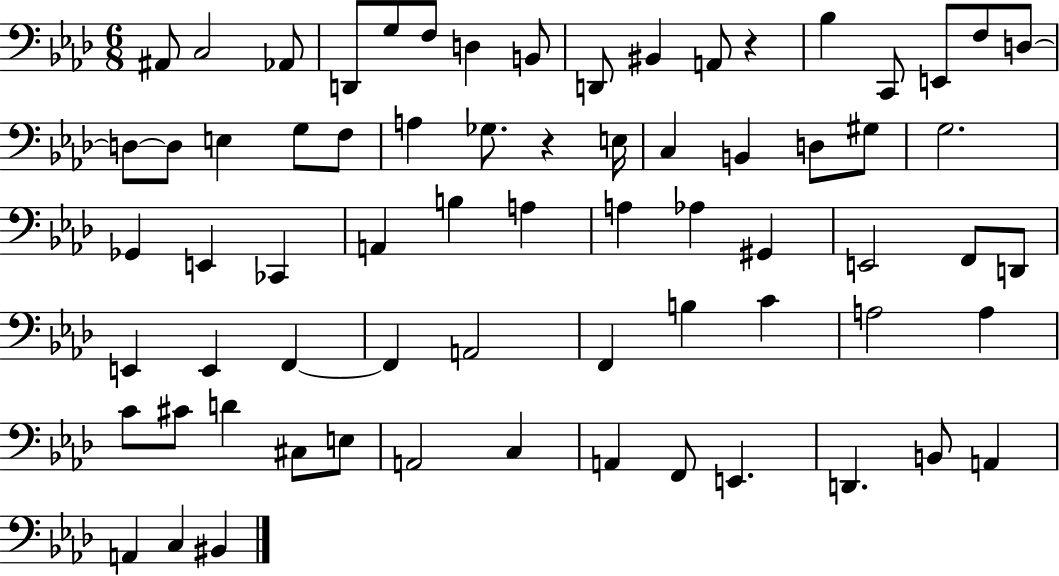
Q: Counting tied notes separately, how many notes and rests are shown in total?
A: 69